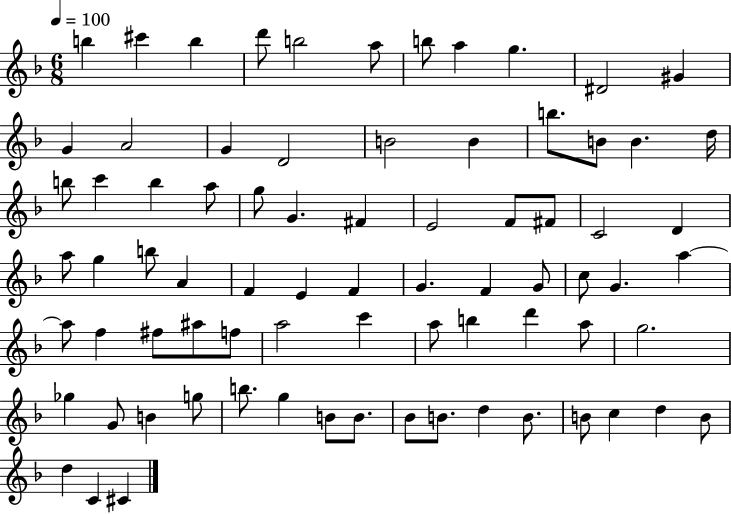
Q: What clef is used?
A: treble